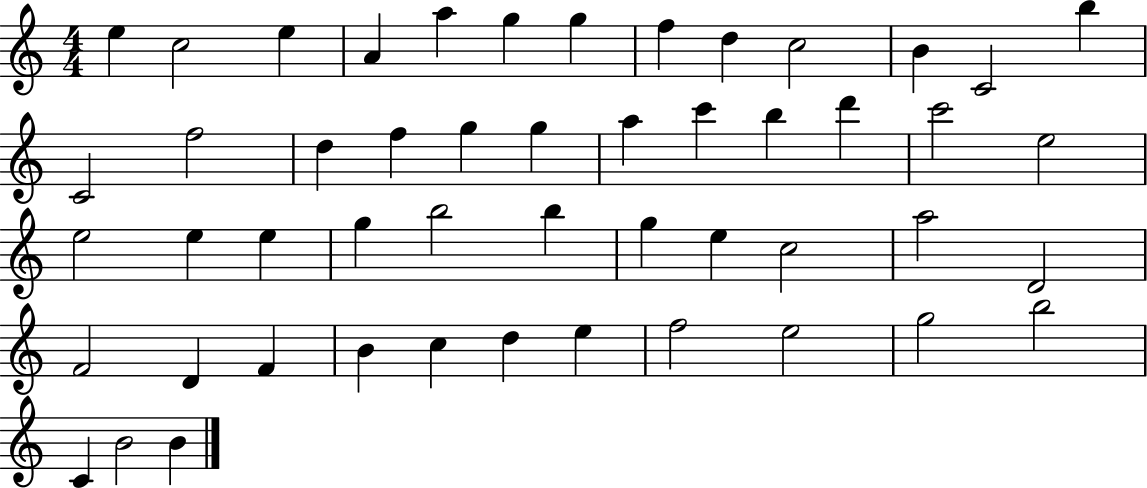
X:1
T:
M:4/4
L:1/8
K:C
e2 c4 e2 | A2 a2 g2 g2 | f2 d2 c4 | B2 C4 b2 |
C4 f4 | d2 f2 g2 g2 | a2 c'2 b2 d'2 | c'4 e4 |
e4 e2 e2 | g2 b4 b2 | g2 e2 c4 | a4 D4 |
F4 D2 F2 | B2 c2 d2 e2 | f4 e4 | g4 b4 |
C2 B4 B2 |]